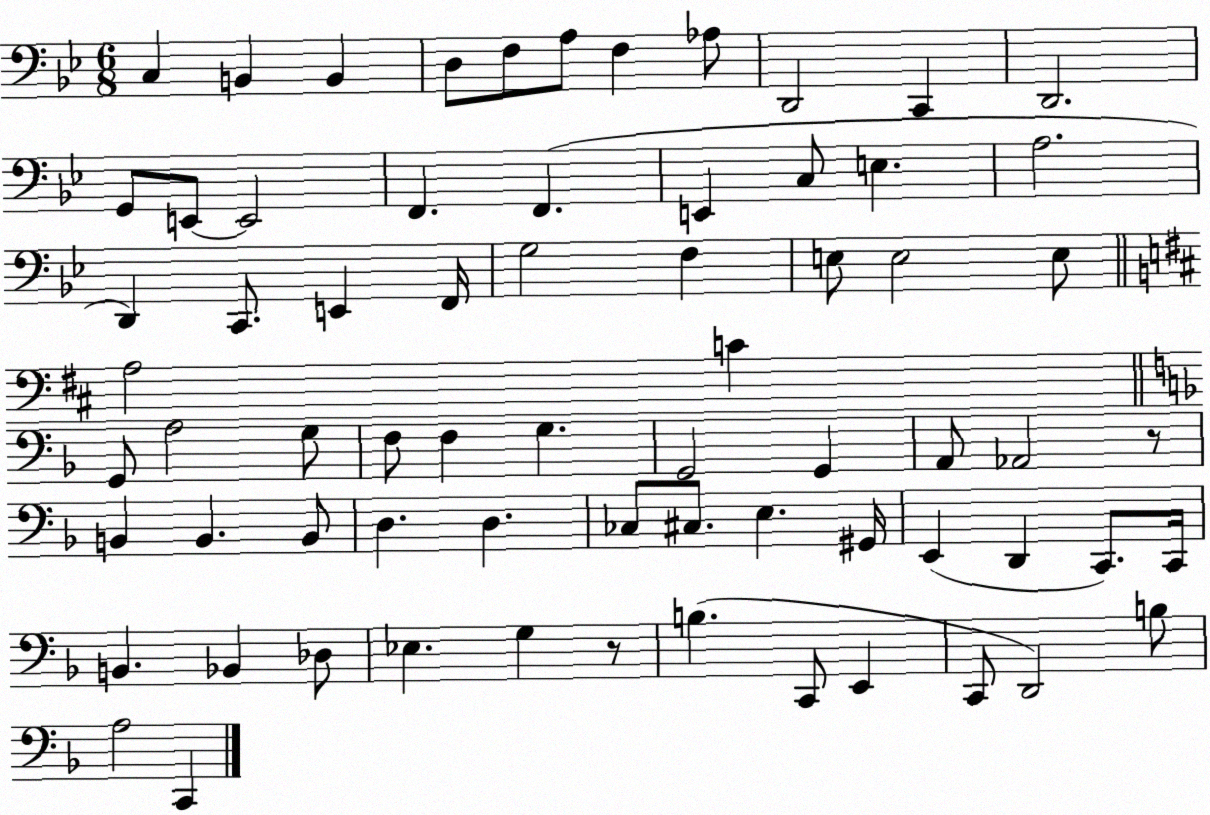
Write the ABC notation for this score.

X:1
T:
M:6/8
L:1/8
K:Bb clef=bass
C,2 =B,,2 =B,,2 | D, F, A, F,2 _A, | D,,4 C,,2 | D,,6 |
G,, =E,,- =E,,4 | F,,3 (F,,3 | =E,,2 C, =E,3 | A,6 |
D,,2) C,,3/2 =E,,2 F,,/2 | G,4 F,2 | =E, =E,4 =E, ||
K:Bm clef=bass
A,4 =C2 ||
K:F clef=bass
G,, A,4 G, | F, F,2 G,3 | G,,4 G,,2 | A,, _A,,4 z |
=B,,2 =B,,3 =B,, | D,3 D,3 | _C, ^C,3/2 E,3 ^G,,/2 | (E,,2 D,,2 C,,3/2) C,,/2 |
=B,,3 _B,,2 _D, | _E,3 G,2 z | (=B,3 C,, E,,2 | C,, D,,4) =B, |
A,4 C,,2 |]